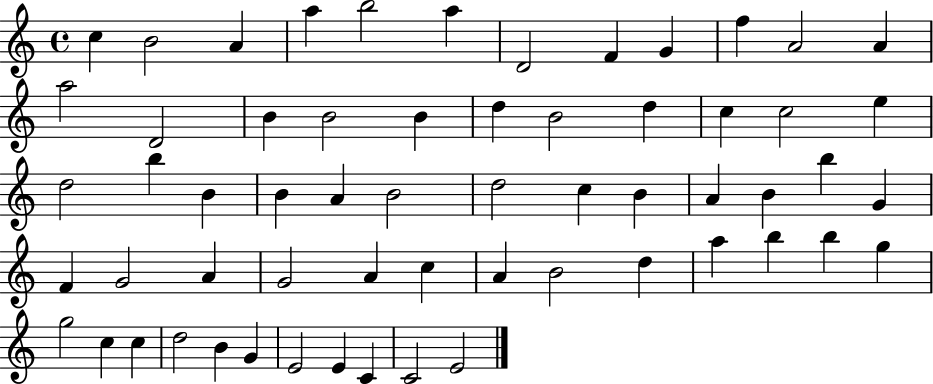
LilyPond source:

{
  \clef treble
  \time 4/4
  \defaultTimeSignature
  \key c \major
  c''4 b'2 a'4 | a''4 b''2 a''4 | d'2 f'4 g'4 | f''4 a'2 a'4 | \break a''2 d'2 | b'4 b'2 b'4 | d''4 b'2 d''4 | c''4 c''2 e''4 | \break d''2 b''4 b'4 | b'4 a'4 b'2 | d''2 c''4 b'4 | a'4 b'4 b''4 g'4 | \break f'4 g'2 a'4 | g'2 a'4 c''4 | a'4 b'2 d''4 | a''4 b''4 b''4 g''4 | \break g''2 c''4 c''4 | d''2 b'4 g'4 | e'2 e'4 c'4 | c'2 e'2 | \break \bar "|."
}